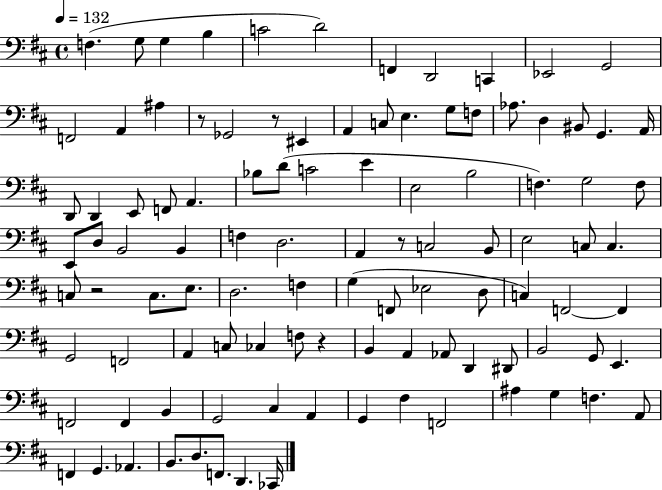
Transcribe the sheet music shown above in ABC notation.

X:1
T:
M:C
L:1/8
Q:1/4=132
K:D clef=bass
(=F,3 G, G,2 B,2 | =C4 D4) | =F,,2 D,,4 =C,,2 | _E,,4 G,,4 |
=F,,4 A,,2 ^A,2 | z _G,,4 z ^E,,2 | A,,2 =C, E,3 G, =F, | _A,3/2 D,2 ^B,, G,,3 =A,,/2 |
D,, D,,2 E,, =F,, A,,3 | _B, (D =C4 E2 | E,4 B,4 | =F,3) G,4 =F, |
E,, D, B,,4 B,,2 | =F,2 D,6 | A,,2 z =C,4 B,, | E,4 =C, =C,3 |
=C, z4 =C,3/2 E,3/2 | D,6 =F,2 | (G,2 =F,, _E,4 D, | =C,2) =F,,4- =F,,2 |
G,,4 =F,,4 | A,,2 =C, _C,2 =F, z2 | B,,2 A,,2 _A,, D,,2 ^D,, | B,,4 G,, E,,3 |
=F,,4 =F,,2 B,,2 | G,,4 C,2 A,,2 | G,,2 F,2 =F,,4 | ^A,2 G,2 =F,3 =A,, |
=F,,2 G,,3 _A,,3 | B,,3/2 D,3/2 =F,,3/2 D,,3 _C,,/2 |]